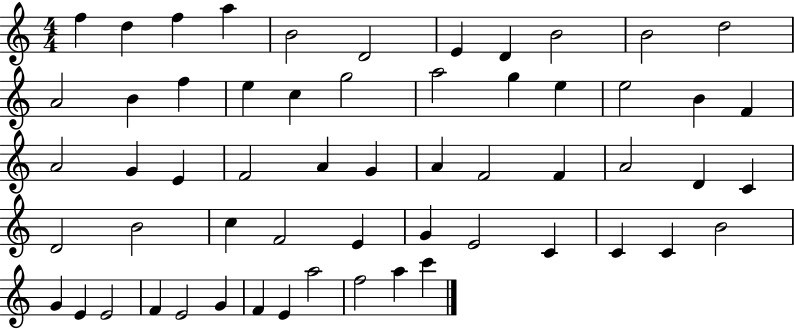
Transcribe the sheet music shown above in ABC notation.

X:1
T:
M:4/4
L:1/8
K:C
f2 d2 f2 a2 | B4 D4 | E2 D2 B4 | B4 d4 |
A4 B2 f2 | e2 c2 g4 | a4 g2 e2 | e4 B2 F2 |
A4 G2 E2 | F4 A2 G2 | A2 F4 F2 | A4 D2 C2 |
D4 B4 | c2 F4 E2 | G2 E4 C2 | C2 C2 B4 |
G2 E2 E4 | F2 E4 G2 | F2 E2 a4 | f4 a2 c'2 |]